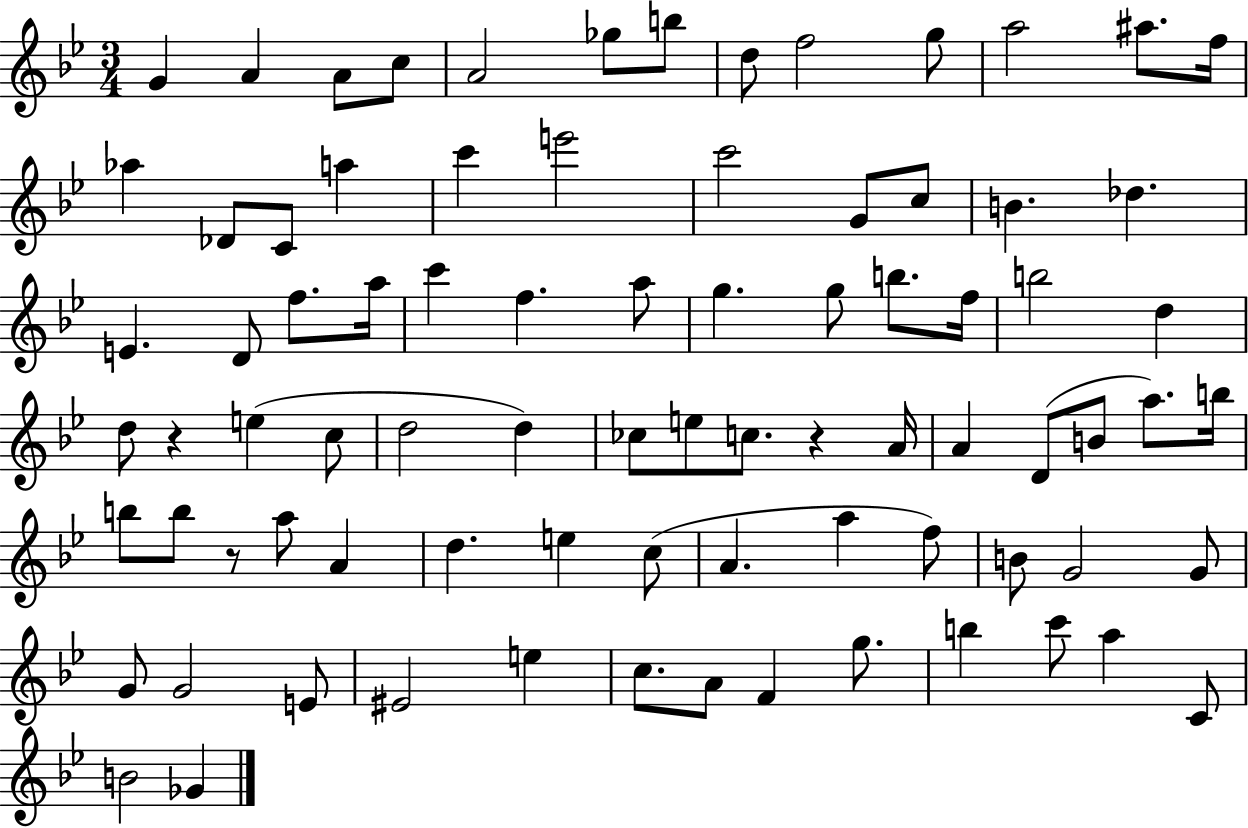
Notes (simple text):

G4/q A4/q A4/e C5/e A4/h Gb5/e B5/e D5/e F5/h G5/e A5/h A#5/e. F5/s Ab5/q Db4/e C4/e A5/q C6/q E6/h C6/h G4/e C5/e B4/q. Db5/q. E4/q. D4/e F5/e. A5/s C6/q F5/q. A5/e G5/q. G5/e B5/e. F5/s B5/h D5/q D5/e R/q E5/q C5/e D5/h D5/q Cb5/e E5/e C5/e. R/q A4/s A4/q D4/e B4/e A5/e. B5/s B5/e B5/e R/e A5/e A4/q D5/q. E5/q C5/e A4/q. A5/q F5/e B4/e G4/h G4/e G4/e G4/h E4/e E#4/h E5/q C5/e. A4/e F4/q G5/e. B5/q C6/e A5/q C4/e B4/h Gb4/q